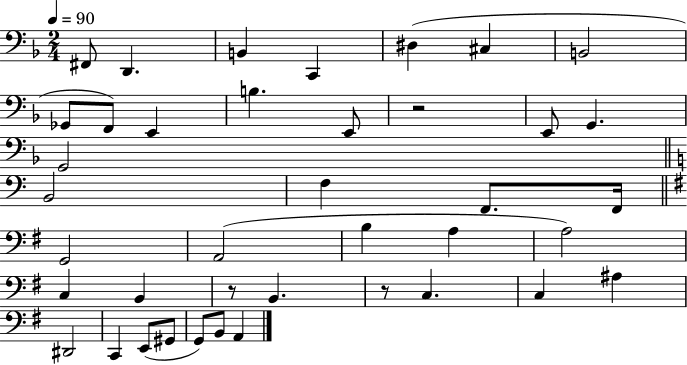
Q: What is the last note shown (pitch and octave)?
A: A2